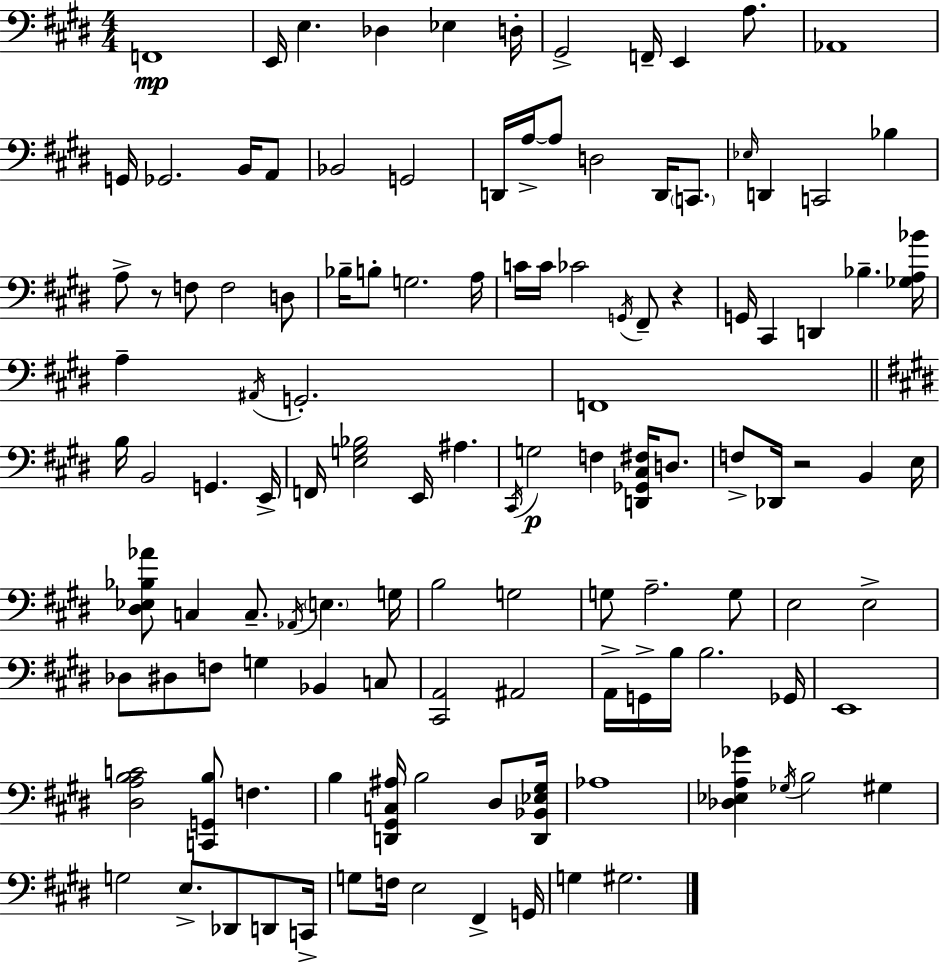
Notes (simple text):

F2/w E2/s E3/q. Db3/q Eb3/q D3/s G#2/h F2/s E2/q A3/e. Ab2/w G2/s Gb2/h. B2/s A2/e Bb2/h G2/h D2/s A3/s A3/e D3/h D2/s C2/e. {Eb3/s} D2/q C2/h Bb3/q A3/e R/e F3/e F3/h D3/e Bb3/s B3/e G3/h. A3/s C4/s C4/s Cb4/h {G2/s} F#2/e R/q G2/s C#2/q D2/q Bb3/q. [Gb3,A3,Bb4]/s A3/q {A#2/s} G2/h. F2/w B3/s B2/h G2/q. E2/s F2/s [E3,G3,Bb3]/h E2/s A#3/q. {C#2/s} G3/h F3/q [D2,Gb2,C#3,F#3]/s D3/e. F3/e Db2/s R/h B2/q E3/s [D#3,Eb3,Bb3,Ab4]/e C3/q C3/e. {Ab2/s} E3/q. G3/s B3/h G3/h G3/e A3/h. G3/e E3/h E3/h Db3/e D#3/e F3/e G3/q Bb2/q C3/e [C#2,A2]/h A#2/h A2/s G2/s B3/s B3/h. Gb2/s E2/w [D#3,A3,B3,C4]/h [C2,G2,B3]/e F3/q. B3/q [D2,G#2,C3,A#3]/s B3/h D#3/e [D2,Bb2,Eb3,G#3]/s Ab3/w [Db3,Eb3,A3,Gb4]/q {Gb3/s} B3/h G#3/q G3/h E3/e. Db2/e D2/e C2/s G3/e F3/s E3/h F#2/q G2/s G3/q G#3/h.